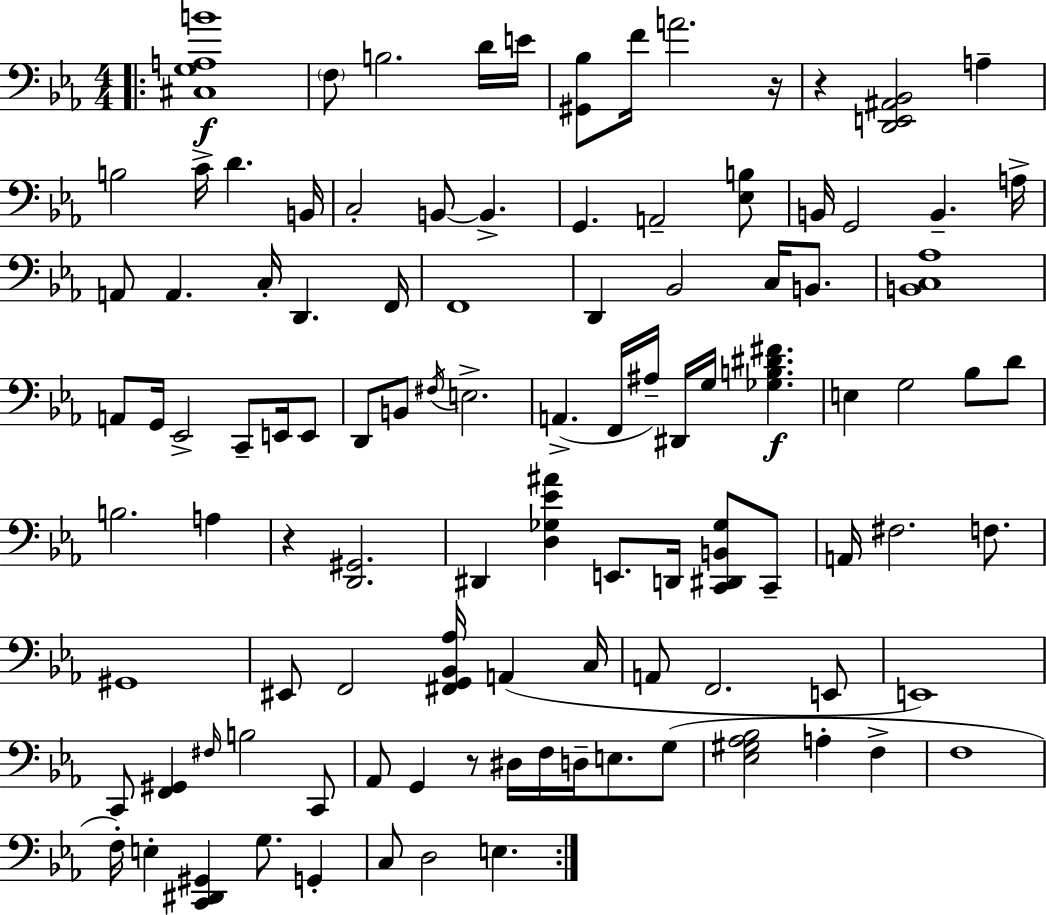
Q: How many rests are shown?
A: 4